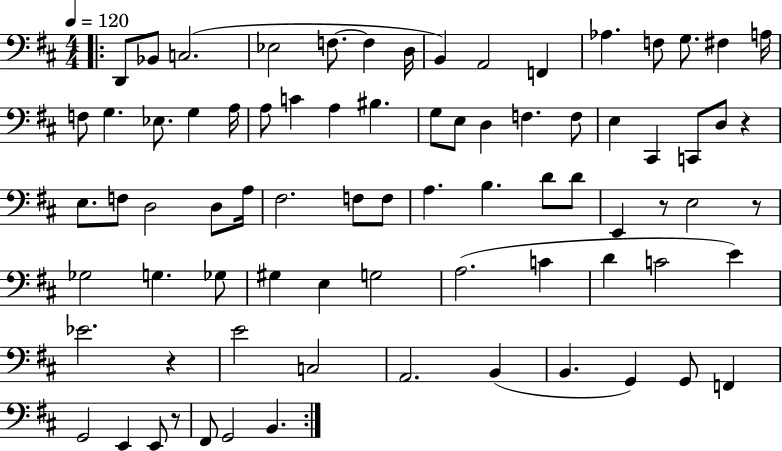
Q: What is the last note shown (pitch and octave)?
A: B2